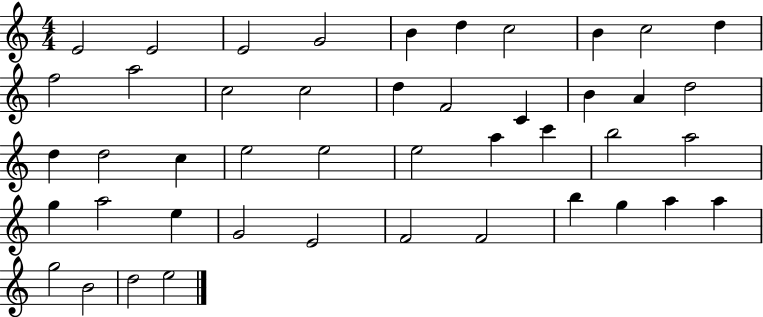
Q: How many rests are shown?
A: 0